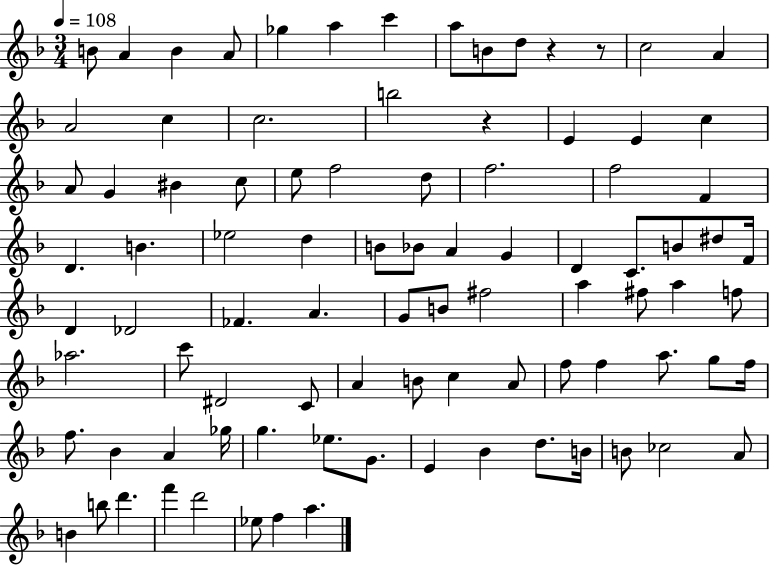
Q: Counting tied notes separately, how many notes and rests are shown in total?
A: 91